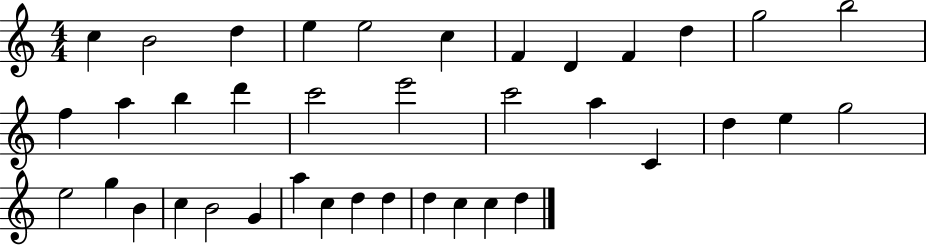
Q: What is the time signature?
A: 4/4